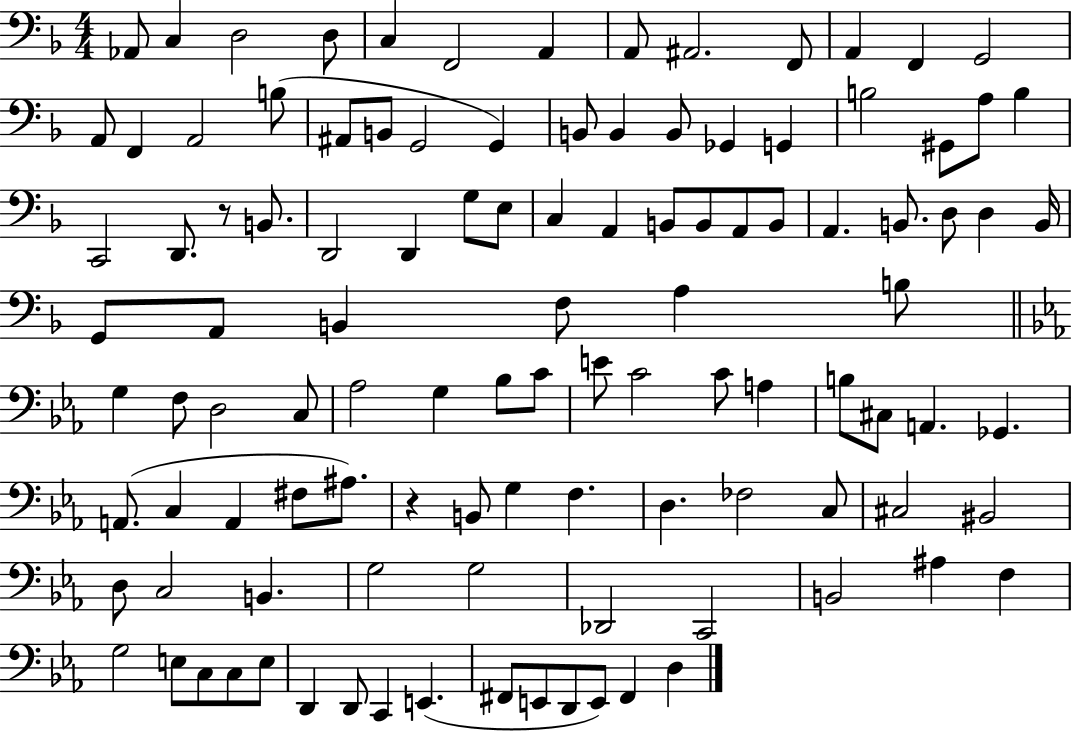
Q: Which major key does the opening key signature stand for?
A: F major